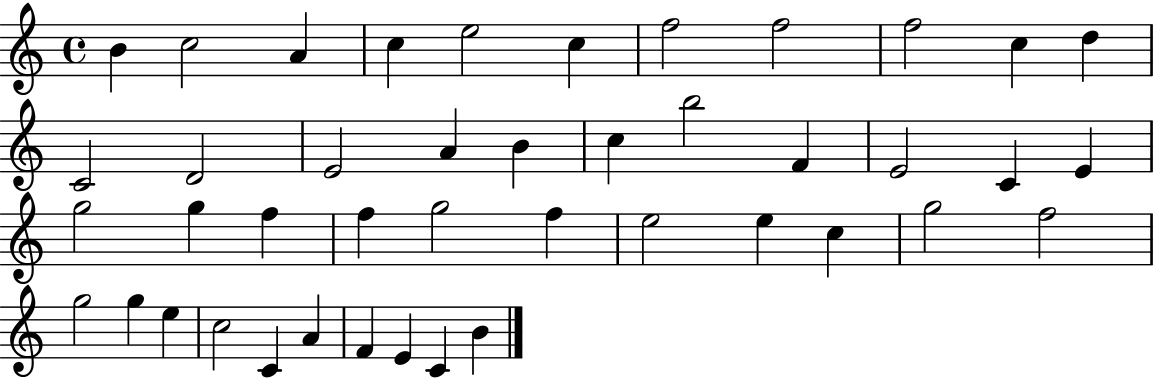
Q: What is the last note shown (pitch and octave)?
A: B4